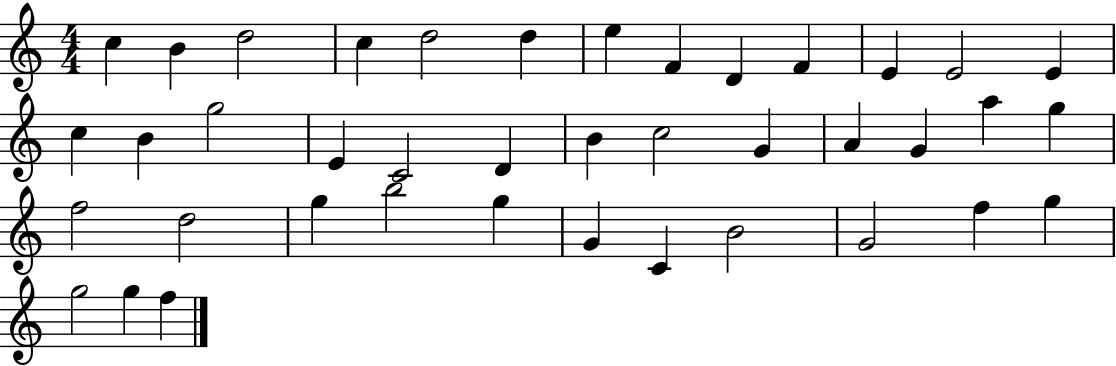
C5/q B4/q D5/h C5/q D5/h D5/q E5/q F4/q D4/q F4/q E4/q E4/h E4/q C5/q B4/q G5/h E4/q C4/h D4/q B4/q C5/h G4/q A4/q G4/q A5/q G5/q F5/h D5/h G5/q B5/h G5/q G4/q C4/q B4/h G4/h F5/q G5/q G5/h G5/q F5/q